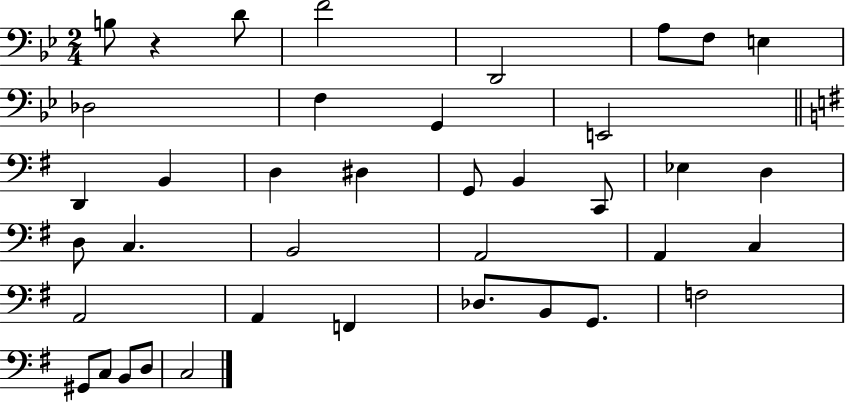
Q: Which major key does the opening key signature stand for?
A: Bb major